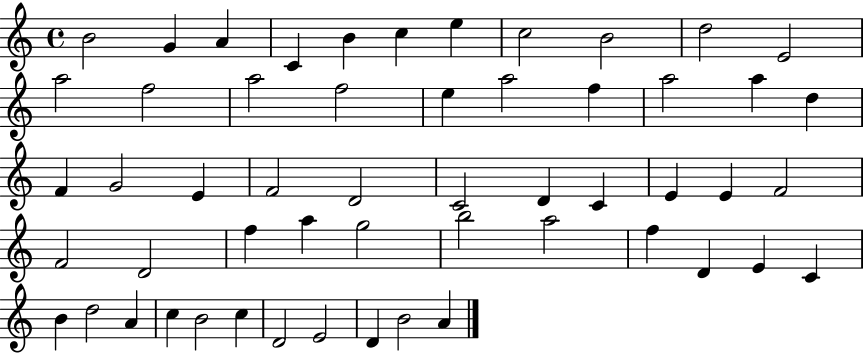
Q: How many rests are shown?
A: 0